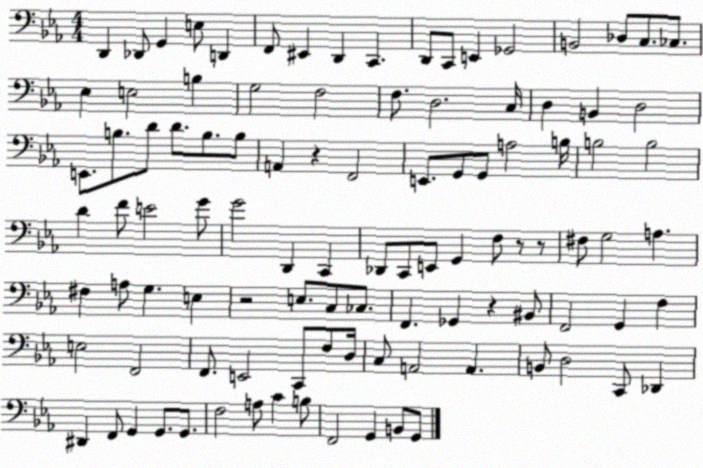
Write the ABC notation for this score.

X:1
T:
M:4/4
L:1/8
K:Eb clef=bass
D,,2 _D,, G,,2 =E, =D,,2 | F,, ^E,,2 D,,2 C,,3 | D,, C,, =E,,2 _G,,4 | =B,,4 _D, C,3/2 _C,3/2 |
E,2 =E,4 =B,2 | G,4 F,4 | F,3/2 D,6 C,/2 | D,2 =B,,2 D,4 |
=E,,3/2 =B,3/2 D D3/2 =B,3/2 =B, | =A,,2 z2 F,,4 | =E,,3/2 G,, G,, =A,4 =B,/2 | =B,4 =B,4 |
D2 F =E4 G | G4 D,,2 C,,2 | _D,, C,, =E,, G,,2 F, z z | ^F, G,4 =A,3 |
^F,2 =A, G,3 =E,2 | z4 =E,3/2 C, _C,3/2 | F,,3 _G,,2 z2 ^B,, | F,,4 G,,2 F,2 |
=E,4 F,,4 | F,,3/2 =E,,4 C,, F, D,/2 | C, =A,,4 =A,,3 | =B,, D,4 C,, _D,,2 |
^D,,2 F,, G,,2 G,,3/2 G,,3/2 | F,4 =A, C2 =B, | F,,4 G,,2 =B,, G,, |]